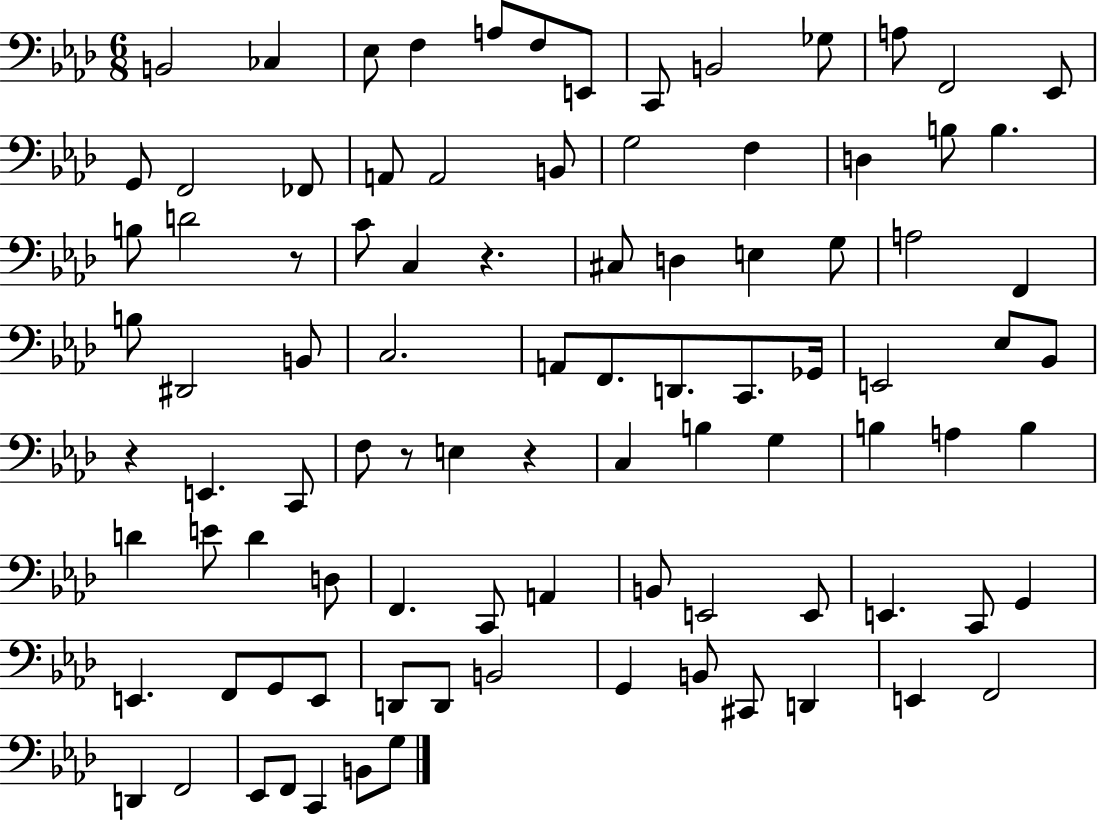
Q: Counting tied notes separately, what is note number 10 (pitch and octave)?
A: Gb3